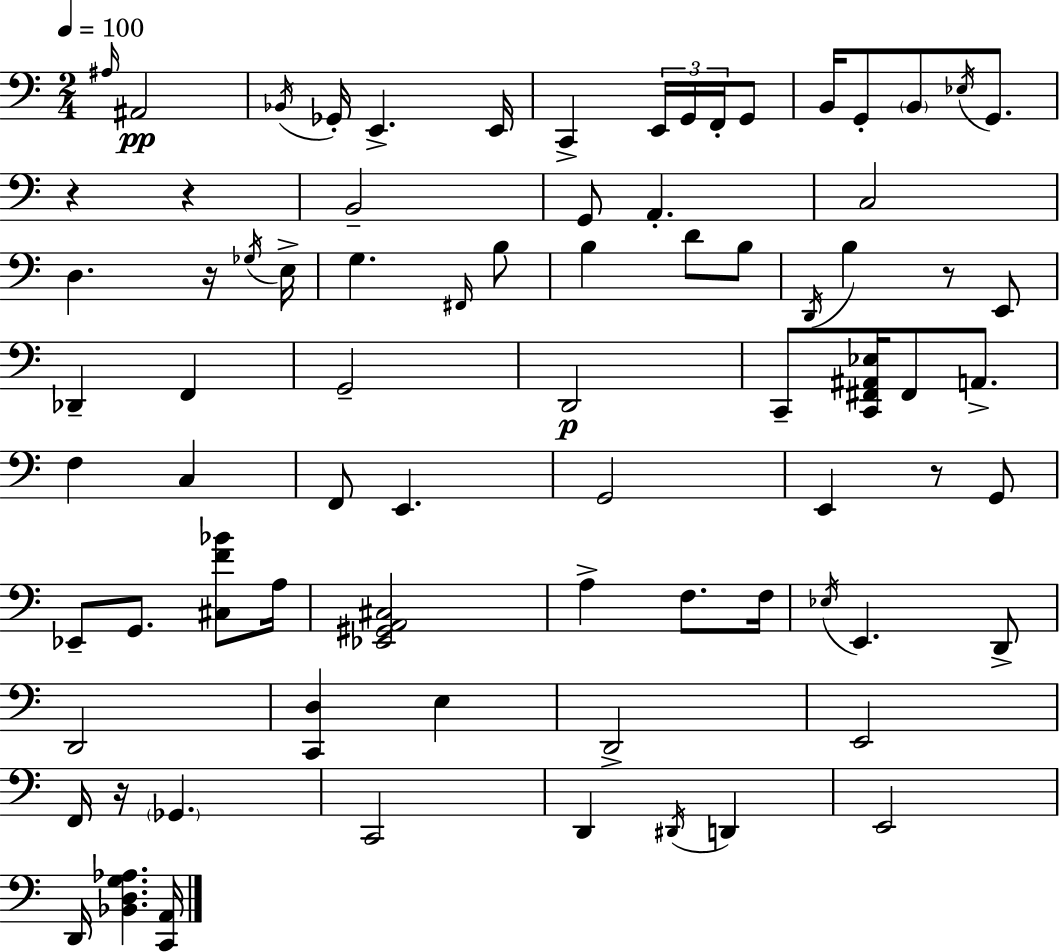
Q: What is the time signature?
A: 2/4